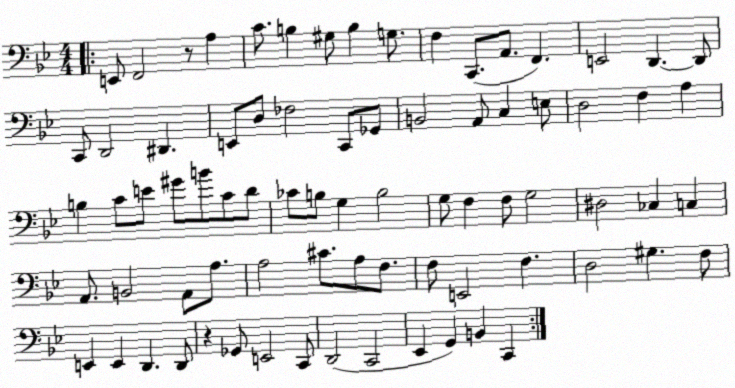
X:1
T:
M:4/4
L:1/8
K:Bb clef=bass
|: =E,, F,,4 z A,2 | C3/2 =B,2 ^G, =B,2 =G,3/2 | F,2 (C,,3/2 A,,3/2 F,,3) | =E,,4 D,,3- D,, |
C,, D,,4 ^D,,3 | =E,, D, _F,4 C,, _G,, | =B,,4 A,, C,2 =E, | D,4 F,2 A,2 |
=B,2 C =E ^G =B C D | _C =B, G,2 =B,4 | G, F,2 F, G,4 | ^D,4 _C,2 =C,2 |
A,,3/2 =B,,4 A,, A,3/2 | A,4 ^C3/2 A, F,3/2 | F, =E,,4 F,3 | D,4 ^G,3 F, |
=E,,2 =E,,2 D,,3 D,, | z2 _G,, =E,,4 C,, | (D,,4 C,,4 | E,,2 G,,2) =B,,2 C,,2 :|